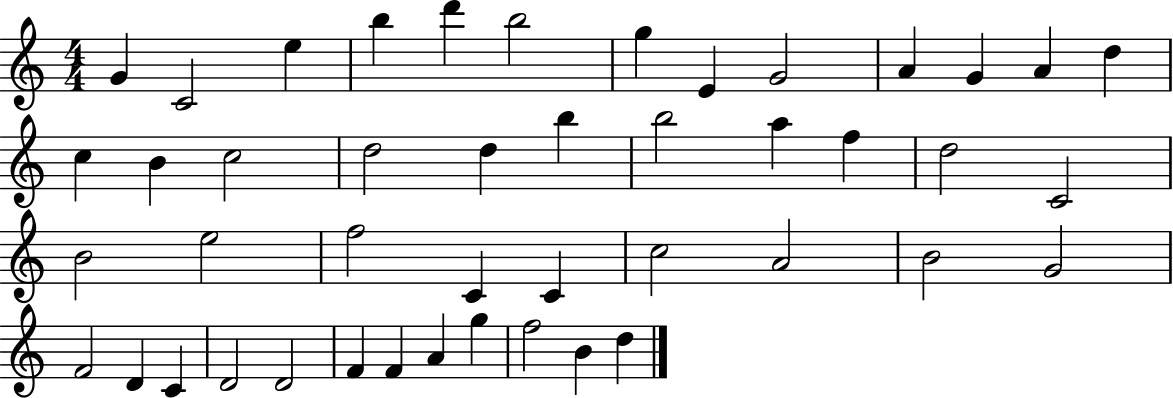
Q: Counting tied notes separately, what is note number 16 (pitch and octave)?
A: C5